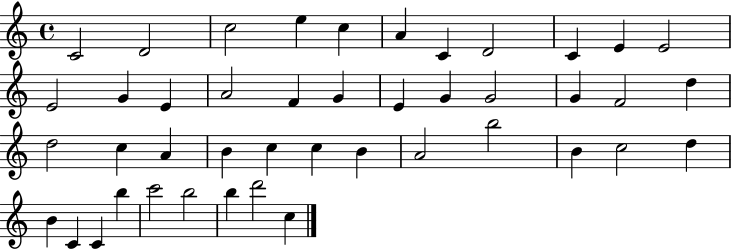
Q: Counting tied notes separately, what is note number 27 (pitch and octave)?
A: B4